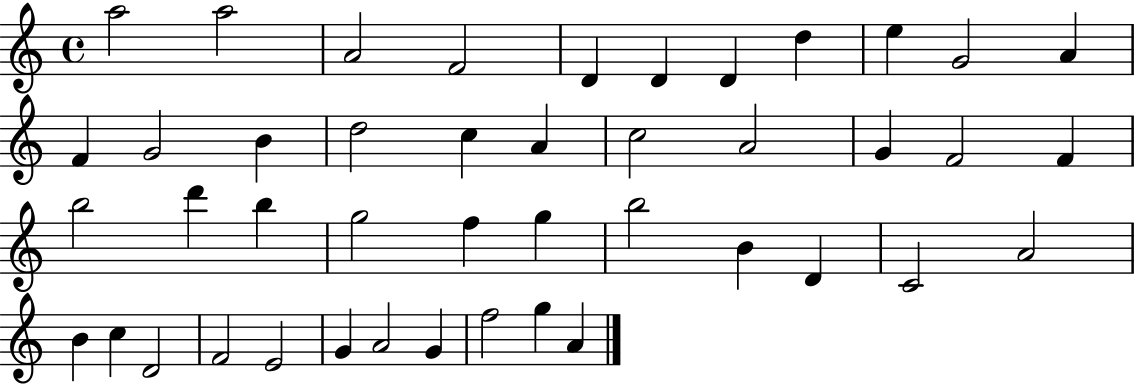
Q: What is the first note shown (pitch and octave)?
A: A5